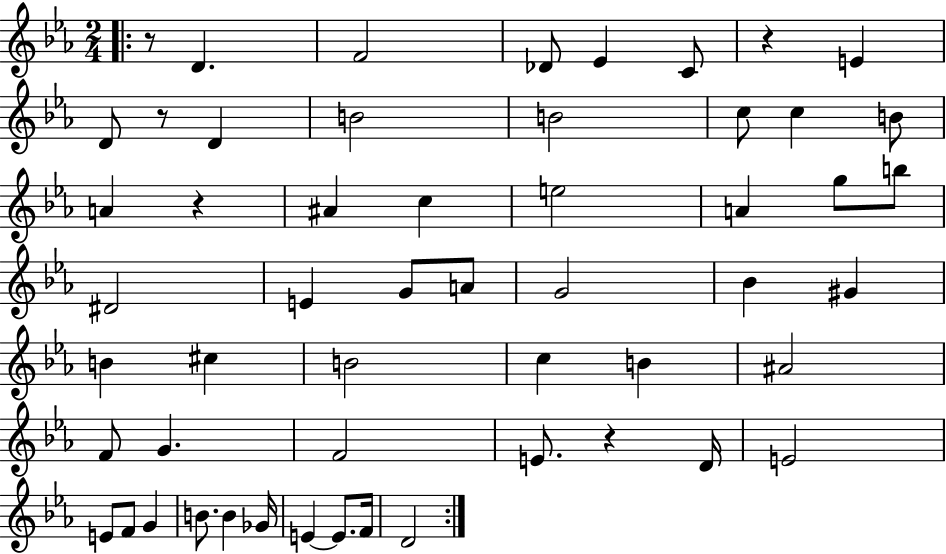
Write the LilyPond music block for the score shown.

{
  \clef treble
  \numericTimeSignature
  \time 2/4
  \key ees \major
  \repeat volta 2 { \bar ".|:" r8 d'4. | f'2 | des'8 ees'4 c'8 | r4 e'4 | \break d'8 r8 d'4 | b'2 | b'2 | c''8 c''4 b'8 | \break a'4 r4 | ais'4 c''4 | e''2 | a'4 g''8 b''8 | \break dis'2 | e'4 g'8 a'8 | g'2 | bes'4 gis'4 | \break b'4 cis''4 | b'2 | c''4 b'4 | ais'2 | \break f'8 g'4. | f'2 | e'8. r4 d'16 | e'2 | \break e'8 f'8 g'4 | b'8. b'4 ges'16 | e'4~ e'8. f'16 | d'2 | \break }
}